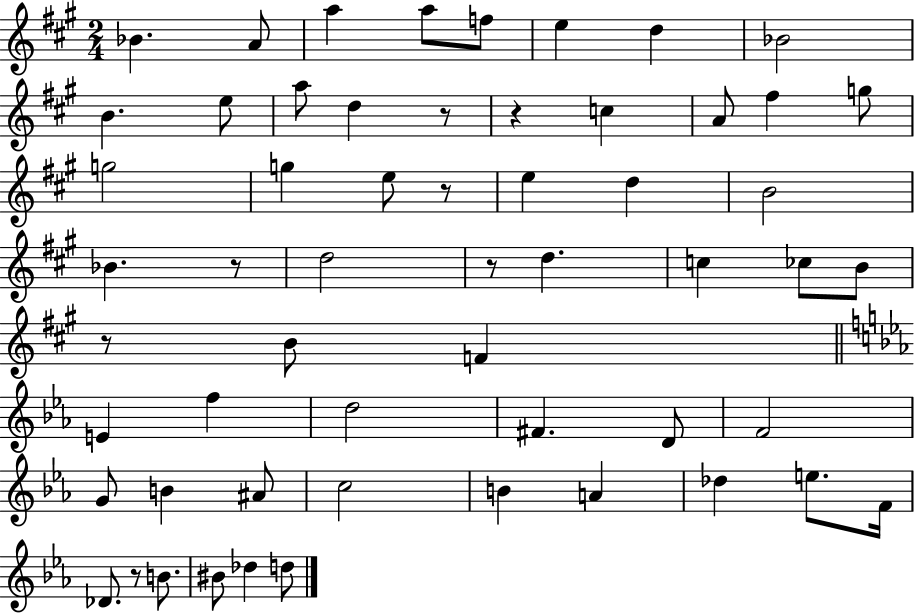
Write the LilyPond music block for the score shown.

{
  \clef treble
  \numericTimeSignature
  \time 2/4
  \key a \major
  bes'4. a'8 | a''4 a''8 f''8 | e''4 d''4 | bes'2 | \break b'4. e''8 | a''8 d''4 r8 | r4 c''4 | a'8 fis''4 g''8 | \break g''2 | g''4 e''8 r8 | e''4 d''4 | b'2 | \break bes'4. r8 | d''2 | r8 d''4. | c''4 ces''8 b'8 | \break r8 b'8 f'4 | \bar "||" \break \key ees \major e'4 f''4 | d''2 | fis'4. d'8 | f'2 | \break g'8 b'4 ais'8 | c''2 | b'4 a'4 | des''4 e''8. f'16 | \break des'8. r8 b'8. | bis'8 des''4 d''8 | \bar "|."
}